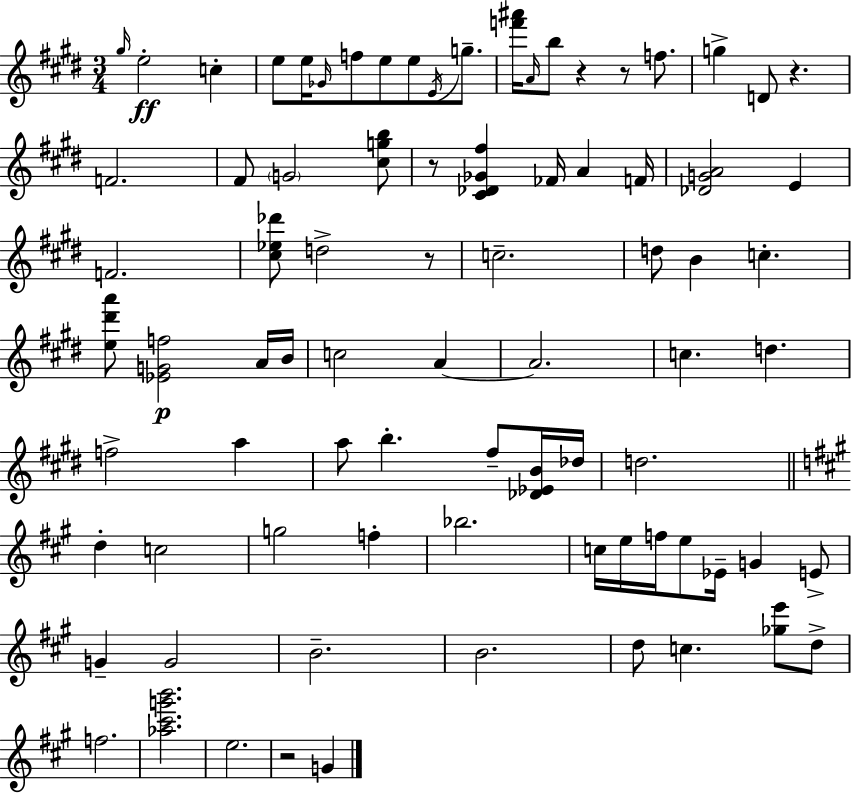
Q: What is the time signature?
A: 3/4